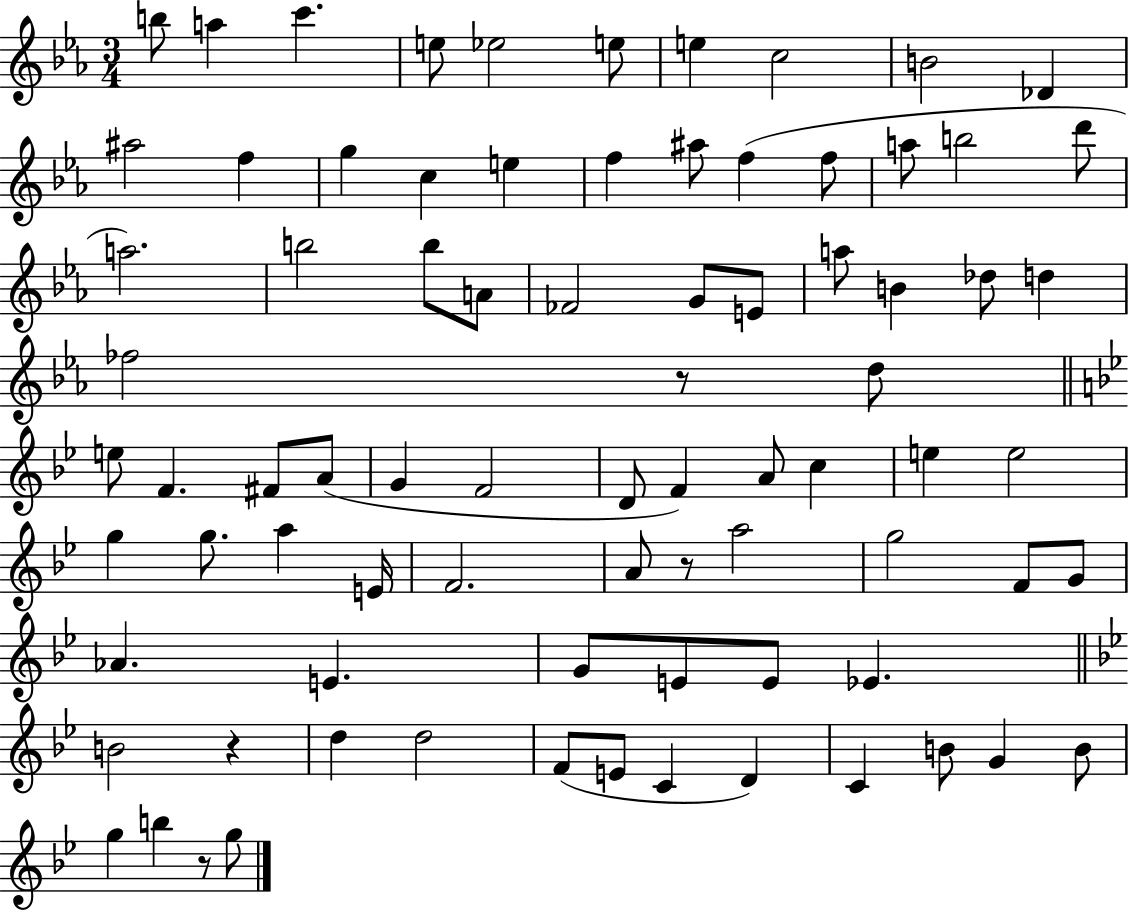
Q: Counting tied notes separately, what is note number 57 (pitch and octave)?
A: G4